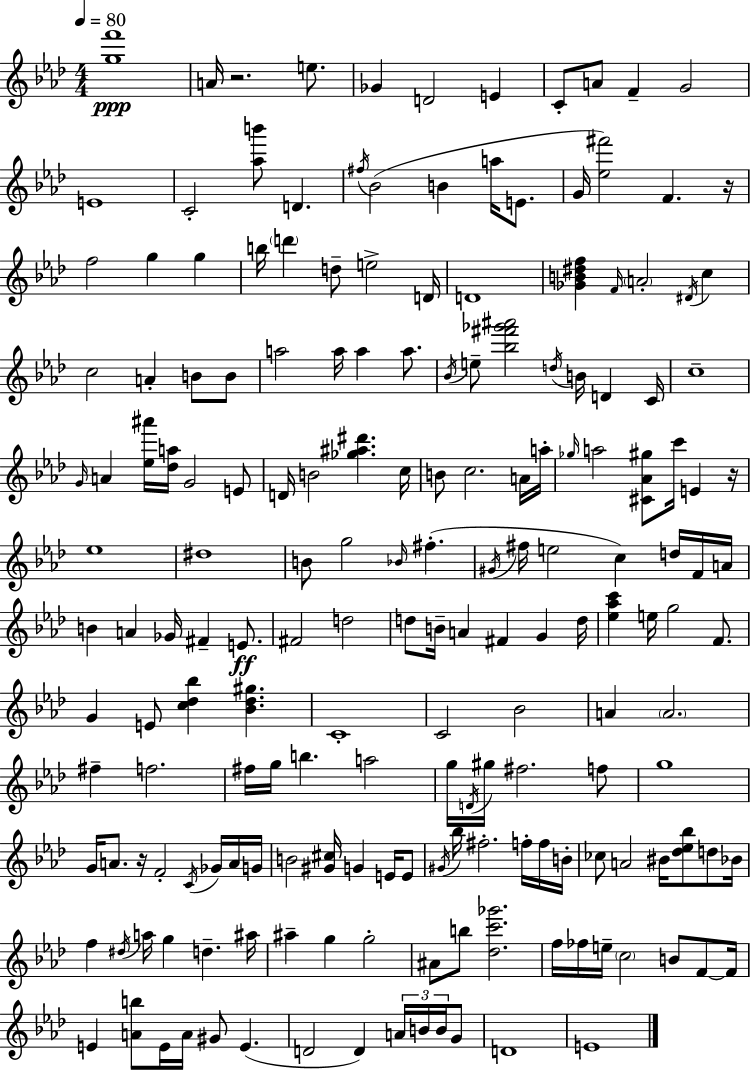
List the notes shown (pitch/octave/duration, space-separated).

[G5,F6]/w A4/s R/h. E5/e. Gb4/q D4/h E4/q C4/e A4/e F4/q G4/h E4/w C4/h [Ab5,B6]/e D4/q. {F#5/s} Bb4/h B4/q A5/s E4/e. G4/s [Eb5,F#6]/h F4/q. R/s F5/h G5/q G5/q B5/s D6/q D5/e E5/h D4/s D4/w [Gb4,B4,D#5,F5]/q {F4/s} A4/h {D#4/s} C5/q C5/h A4/q B4/e B4/e A5/h A5/s A5/q A5/e. {Bb4/s} E5/e [Bb5,F#6,Gb6,A#6]/h {D5/s} B4/s D4/q C4/s C5/w {G4/s} A4/q [Eb5,A#6]/s [Db5,A5]/s G4/h E4/e D4/s B4/h [Gb5,A#5,D#6]/q. C5/s B4/e C5/h. A4/s A5/s {Gb5/s} A5/h [C#4,Ab4,G#5]/e C6/s E4/q R/s Eb5/w D#5/w B4/e G5/h {Bb4/s} F#5/q. {G#4/s} F#5/s E5/h C5/q D5/s F4/s A4/s B4/q A4/q Gb4/s F#4/q E4/e. F#4/h D5/h D5/e B4/s A4/q F#4/q G4/q D5/s [Eb5,Ab5,C6]/q E5/s G5/h F4/e. G4/q E4/e [C5,Db5,Bb5]/q [Bb4,Db5,G#5]/q. C4/w C4/h Bb4/h A4/q A4/h. F#5/q F5/h. F#5/s G5/s B5/q. A5/h G5/s {D4/s} G#5/s F#5/h. F5/e G5/w G4/s A4/e. R/s F4/h {C4/s} Gb4/s A4/s G4/s B4/h [G#4,C#5]/s G4/q E4/s E4/e {G#4/s} Bb5/s F#5/h. F5/s F5/s B4/s Cb5/e A4/h B#4/s [Db5,Eb5,Bb5]/e D5/e Bb4/s F5/q {D#5/s} A5/s G5/q D5/q. A#5/s A#5/q G5/q G5/h A#4/e B5/e [Db5,C6,Gb6]/h. F5/s Fb5/s E5/s C5/h B4/e F4/e F4/s E4/q [A4,B5]/e E4/s A4/s G#4/e E4/q. D4/h D4/q 3(A4/s B4/s B4/s) G4/e D4/w E4/w